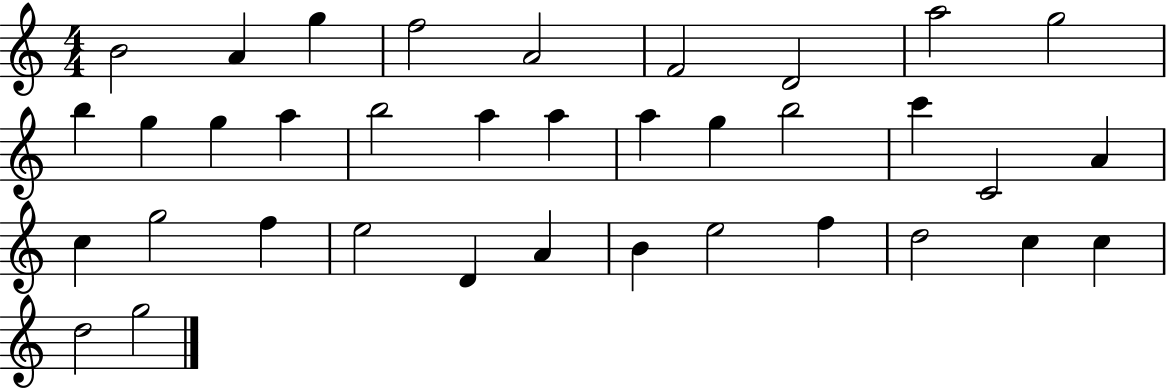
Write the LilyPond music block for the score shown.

{
  \clef treble
  \numericTimeSignature
  \time 4/4
  \key c \major
  b'2 a'4 g''4 | f''2 a'2 | f'2 d'2 | a''2 g''2 | \break b''4 g''4 g''4 a''4 | b''2 a''4 a''4 | a''4 g''4 b''2 | c'''4 c'2 a'4 | \break c''4 g''2 f''4 | e''2 d'4 a'4 | b'4 e''2 f''4 | d''2 c''4 c''4 | \break d''2 g''2 | \bar "|."
}